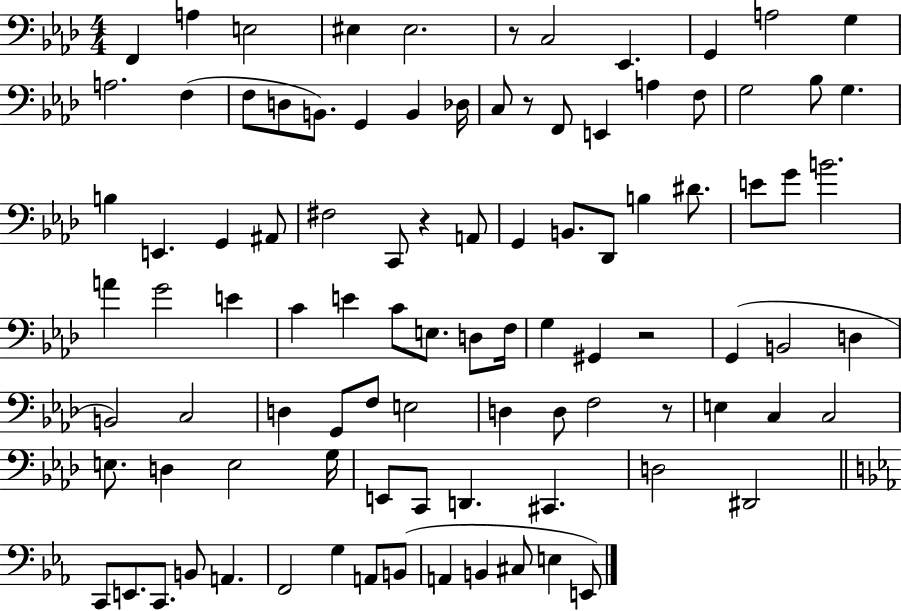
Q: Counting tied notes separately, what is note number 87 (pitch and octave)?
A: A2